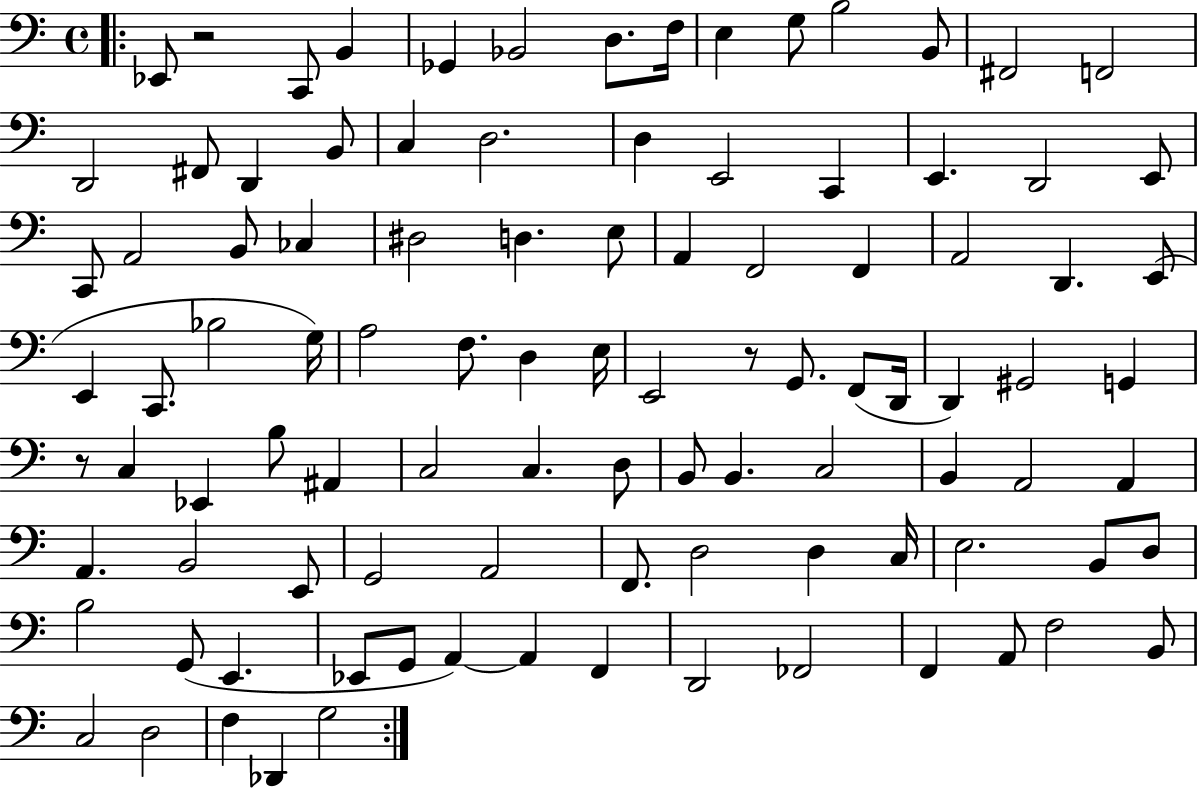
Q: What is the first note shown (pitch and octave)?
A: Eb2